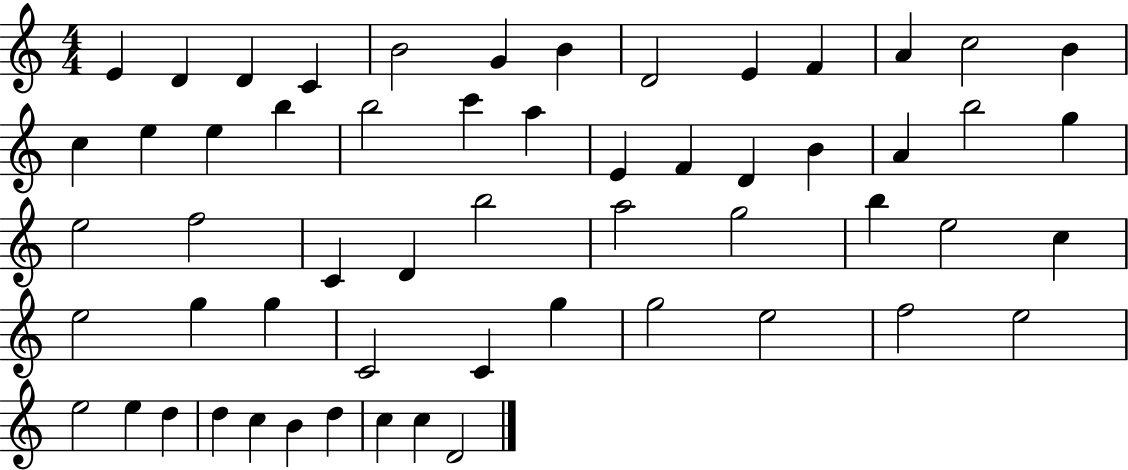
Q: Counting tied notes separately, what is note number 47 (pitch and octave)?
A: E5